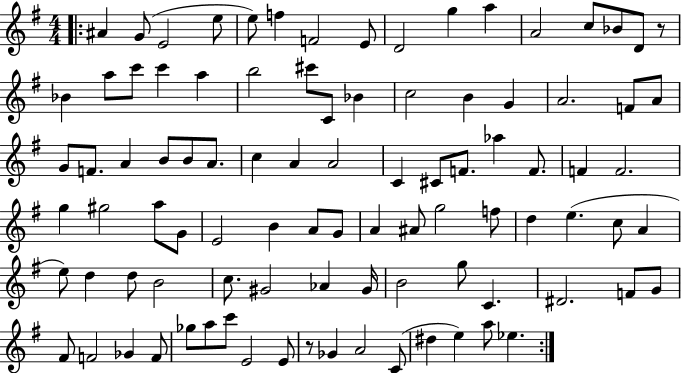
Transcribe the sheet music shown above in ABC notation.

X:1
T:
M:4/4
L:1/8
K:G
|: ^A2 (G E4 e | e) =f2 =F4 E | D4 g2 a2 | A4 c _B D z |
_B2 a c' c'2 a2 | b4 ^c' =C _B2 | c4 B2 G2 | A6 =F A |
G =F3/2 A2 B B A3/2 | c2 A2 A4 | C2 ^C =F3/2 _a2 =F3/2 | =F2 =F6 |
g2 ^g4 a =G | E4 B2 A G | A2 ^A g4 =f | d2 (e3 c A2 |
e) d2 d B4 | c3/2 ^G4 _A2 ^G/2 | B4 g C3 | ^D6 =F G |
F =F4 _G2 =F | _g a c' E4 E | z _G2 A4 (C | ^d2 e2) a _e3 :|